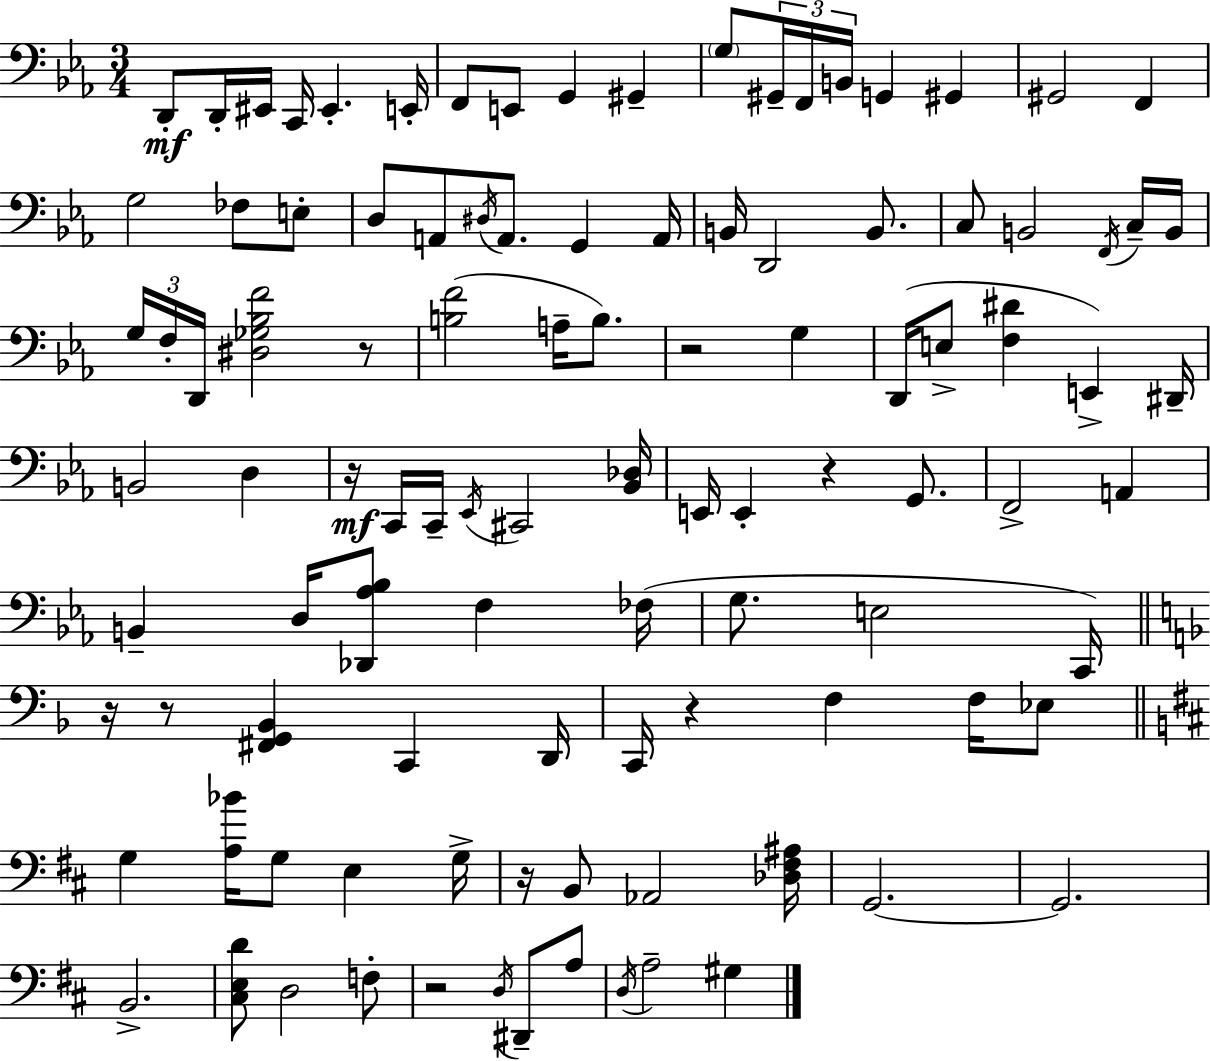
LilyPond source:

{
  \clef bass
  \numericTimeSignature
  \time 3/4
  \key ees \major
  d,8-.\mf d,16-. eis,16 c,16 eis,4.-. e,16-. | f,8 e,8 g,4 gis,4-- | \parenthesize g8 \tuplet 3/2 { gis,16-- f,16 b,16 } g,4 gis,4 | gis,2 f,4 | \break g2 fes8 e8-. | d8 a,8 \acciaccatura { dis16 } a,8. g,4 a,16 | b,16 d,2 b,8. | c8 b,2 \acciaccatura { f,16 } c16-- b,16 | \break \tuplet 3/2 { g16 f16-. d,16 } <dis ges bes f'>2 r8 | <b f'>2( a16-- b8.) | r2 g4 | d,16( e8-> <f dis'>4 e,4->) dis,16-- | \break b,2 d4 | r16\mf c,16 c,16-- \acciaccatura { ees,16 } cis,2 <bes, des>16 | e,16 e,4-. r4 g,8. | f,2-> a,4 | \break b,4-- d16 <des, aes bes>8 f4 fes16( | g8. e2 c,16) | \bar "||" \break \key d \minor r16 r8 <fis, g, bes,>4 c,4 d,16 | c,16 r4 f4 f16 ees8 | \bar "||" \break \key d \major g4 <a bes'>16 g8 e4 g16-> | r16 b,8 aes,2 <des fis ais>16 | g,2.~ | g,2. | \break b,2.-> | <cis e d'>8 d2 f8-. | r2 \acciaccatura { d16 } dis,8-- a8 | \acciaccatura { d16 } a2-- gis4 | \break \bar "|."
}